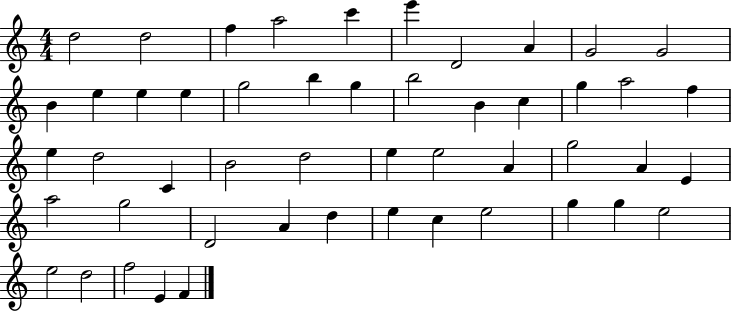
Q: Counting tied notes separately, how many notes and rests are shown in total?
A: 50